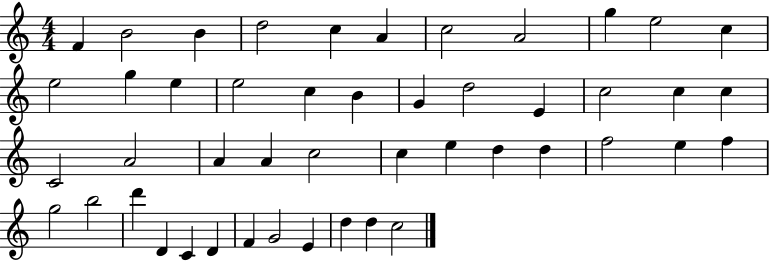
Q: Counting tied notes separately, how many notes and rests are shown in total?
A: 47